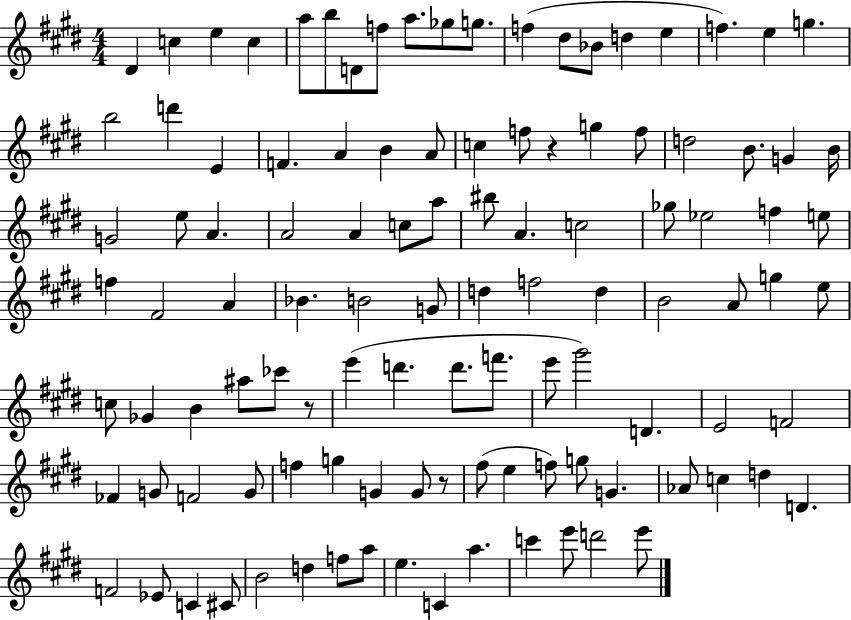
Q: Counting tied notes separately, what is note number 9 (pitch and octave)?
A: A5